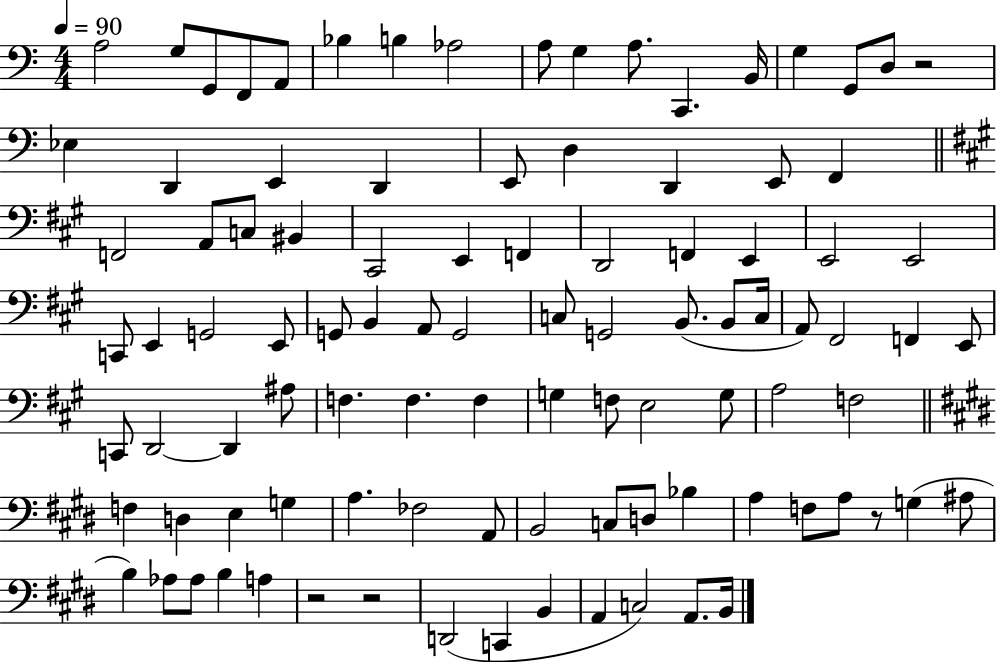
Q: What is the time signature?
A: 4/4